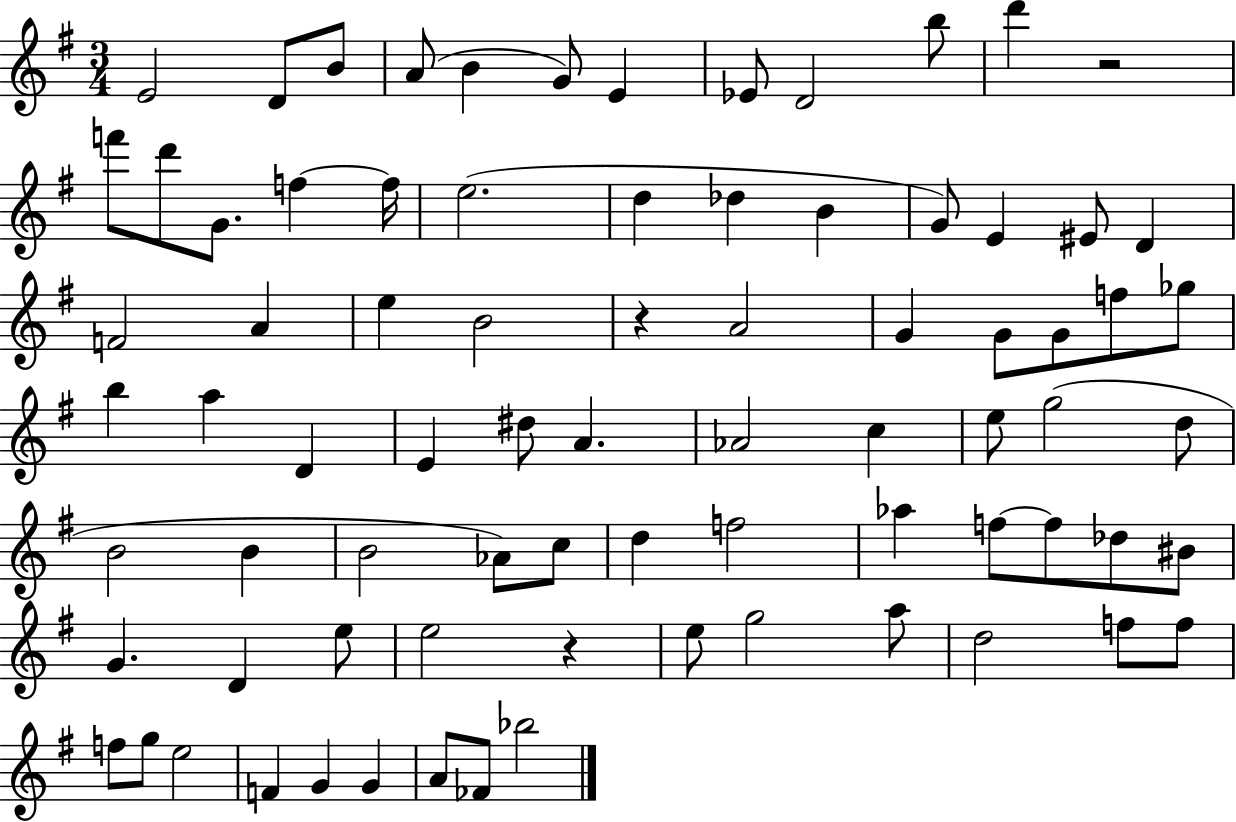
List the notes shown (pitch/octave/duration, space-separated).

E4/h D4/e B4/e A4/e B4/q G4/e E4/q Eb4/e D4/h B5/e D6/q R/h F6/e D6/e G4/e. F5/q F5/s E5/h. D5/q Db5/q B4/q G4/e E4/q E#4/e D4/q F4/h A4/q E5/q B4/h R/q A4/h G4/q G4/e G4/e F5/e Gb5/e B5/q A5/q D4/q E4/q D#5/e A4/q. Ab4/h C5/q E5/e G5/h D5/e B4/h B4/q B4/h Ab4/e C5/e D5/q F5/h Ab5/q F5/e F5/e Db5/e B#4/e G4/q. D4/q E5/e E5/h R/q E5/e G5/h A5/e D5/h F5/e F5/e F5/e G5/e E5/h F4/q G4/q G4/q A4/e Fb4/e Bb5/h